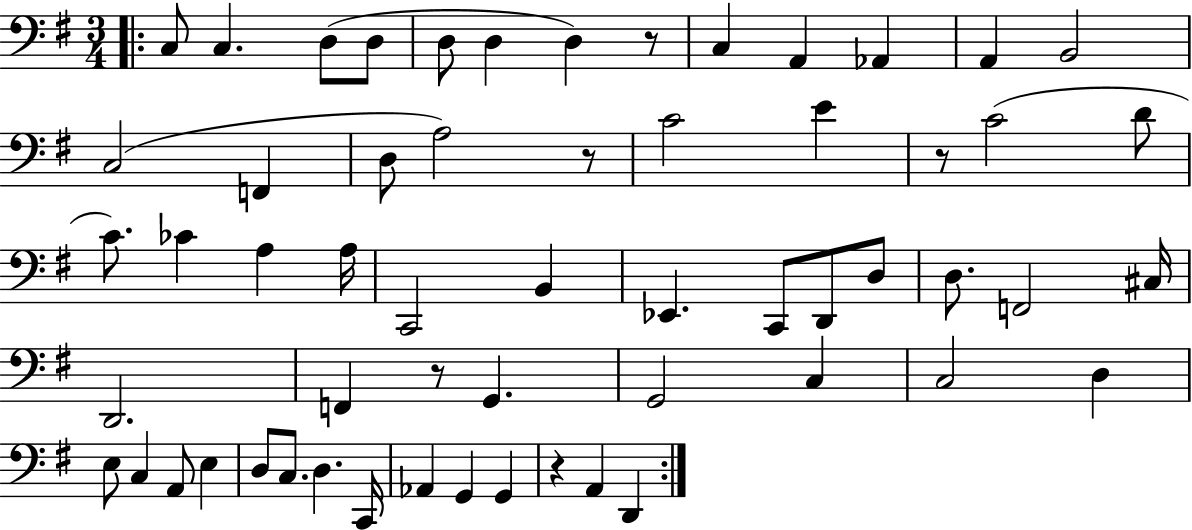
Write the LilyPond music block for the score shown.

{
  \clef bass
  \numericTimeSignature
  \time 3/4
  \key g \major
  \repeat volta 2 { \bar ".|:" c8 c4. d8( d8 | d8 d4 d4) r8 | c4 a,4 aes,4 | a,4 b,2 | \break c2( f,4 | d8 a2) r8 | c'2 e'4 | r8 c'2( d'8 | \break c'8.) ces'4 a4 a16 | c,2 b,4 | ees,4. c,8 d,8 d8 | d8. f,2 cis16 | \break d,2. | f,4 r8 g,4. | g,2 c4 | c2 d4 | \break e8 c4 a,8 e4 | d8 c8. d4. c,16 | aes,4 g,4 g,4 | r4 a,4 d,4 | \break }
}